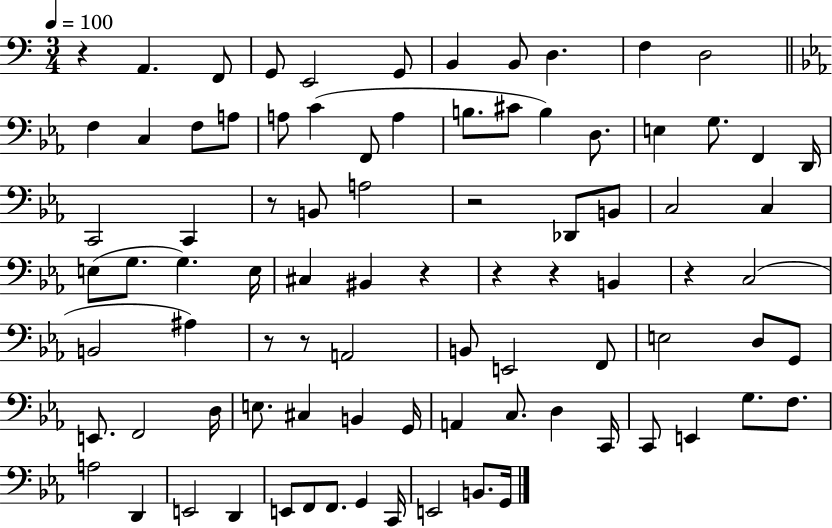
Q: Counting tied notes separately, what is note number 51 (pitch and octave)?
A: G2